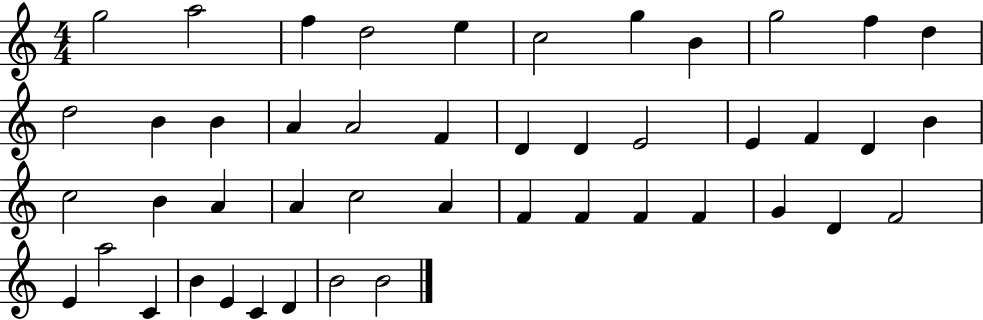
{
  \clef treble
  \numericTimeSignature
  \time 4/4
  \key c \major
  g''2 a''2 | f''4 d''2 e''4 | c''2 g''4 b'4 | g''2 f''4 d''4 | \break d''2 b'4 b'4 | a'4 a'2 f'4 | d'4 d'4 e'2 | e'4 f'4 d'4 b'4 | \break c''2 b'4 a'4 | a'4 c''2 a'4 | f'4 f'4 f'4 f'4 | g'4 d'4 f'2 | \break e'4 a''2 c'4 | b'4 e'4 c'4 d'4 | b'2 b'2 | \bar "|."
}